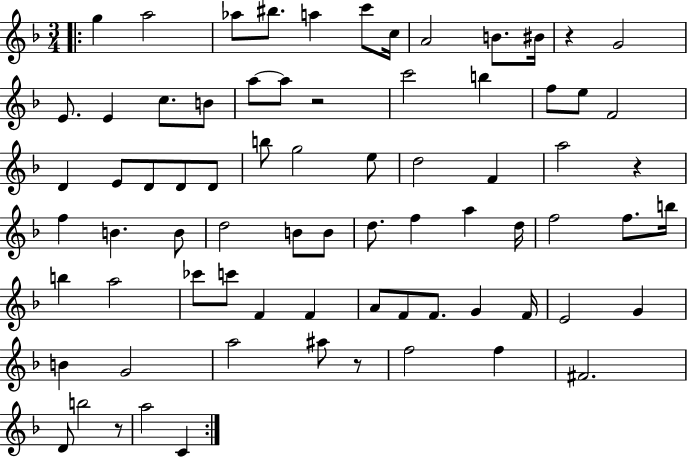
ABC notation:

X:1
T:
M:3/4
L:1/8
K:F
|: g2 a4 | _a ^b3/2 =a2 c' c/2 | A4 =B3/2 ^B/2 | z2 G4 |
E3/2 E2 c3/2 =B | a- a z4 | c'4 =b2 | f e F4 |
D2 E D D D | =b g4 e | d4 F2 | a4 z2 |
f2 =B3 =B | d4 =B =B | d3/2 f2 a2 d/2 | f4 f3/2 =b/2 |
=b2 a4 | _c' =c' F2 F2 | A F F3/2 G2 F/2 | E4 G2 |
=B2 G4 | a4 ^a z | f4 f2 | ^F6 |
D =b4 z | a4 C2 :|